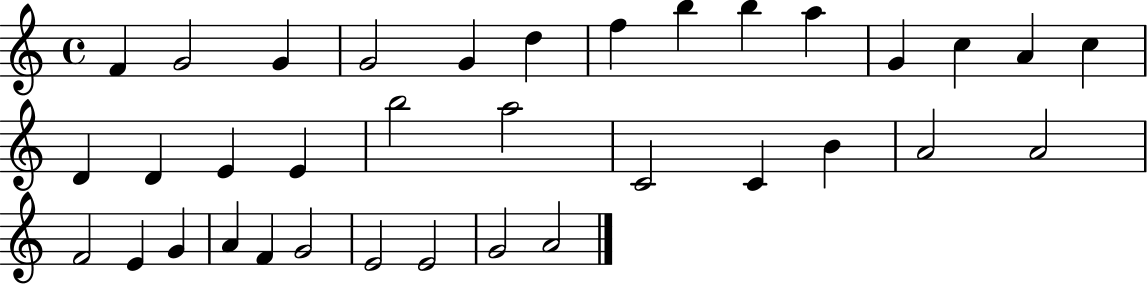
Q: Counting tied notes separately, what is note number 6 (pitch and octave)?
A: D5